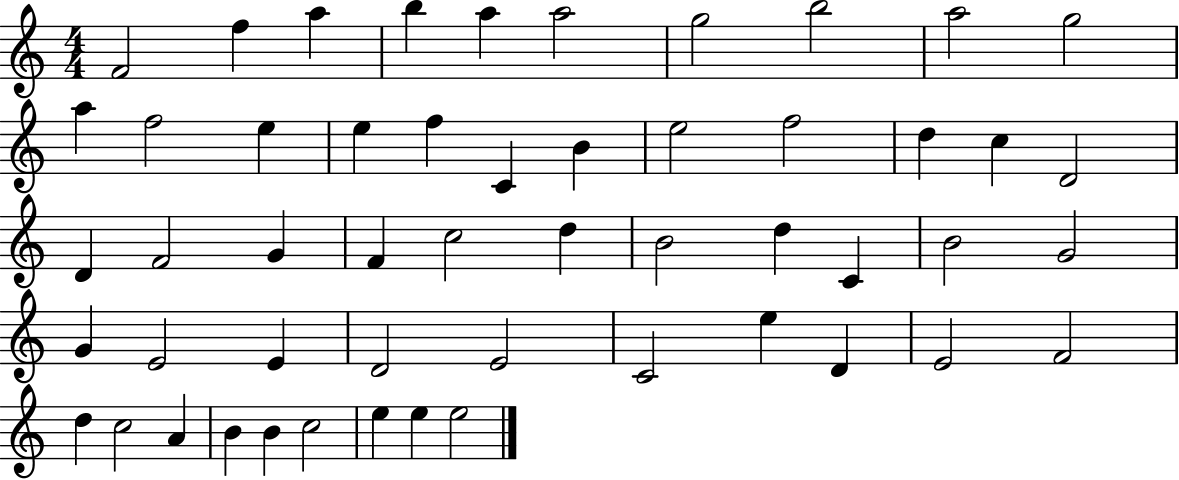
{
  \clef treble
  \numericTimeSignature
  \time 4/4
  \key c \major
  f'2 f''4 a''4 | b''4 a''4 a''2 | g''2 b''2 | a''2 g''2 | \break a''4 f''2 e''4 | e''4 f''4 c'4 b'4 | e''2 f''2 | d''4 c''4 d'2 | \break d'4 f'2 g'4 | f'4 c''2 d''4 | b'2 d''4 c'4 | b'2 g'2 | \break g'4 e'2 e'4 | d'2 e'2 | c'2 e''4 d'4 | e'2 f'2 | \break d''4 c''2 a'4 | b'4 b'4 c''2 | e''4 e''4 e''2 | \bar "|."
}